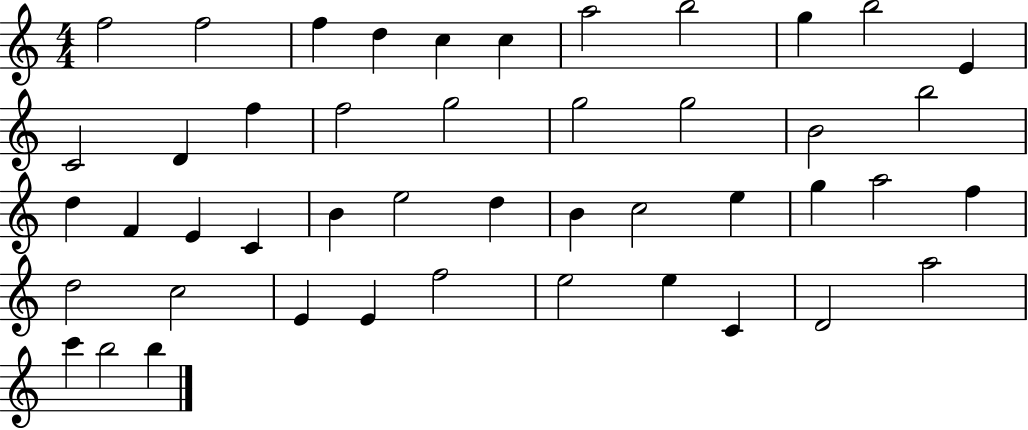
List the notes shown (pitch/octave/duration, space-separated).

F5/h F5/h F5/q D5/q C5/q C5/q A5/h B5/h G5/q B5/h E4/q C4/h D4/q F5/q F5/h G5/h G5/h G5/h B4/h B5/h D5/q F4/q E4/q C4/q B4/q E5/h D5/q B4/q C5/h E5/q G5/q A5/h F5/q D5/h C5/h E4/q E4/q F5/h E5/h E5/q C4/q D4/h A5/h C6/q B5/h B5/q